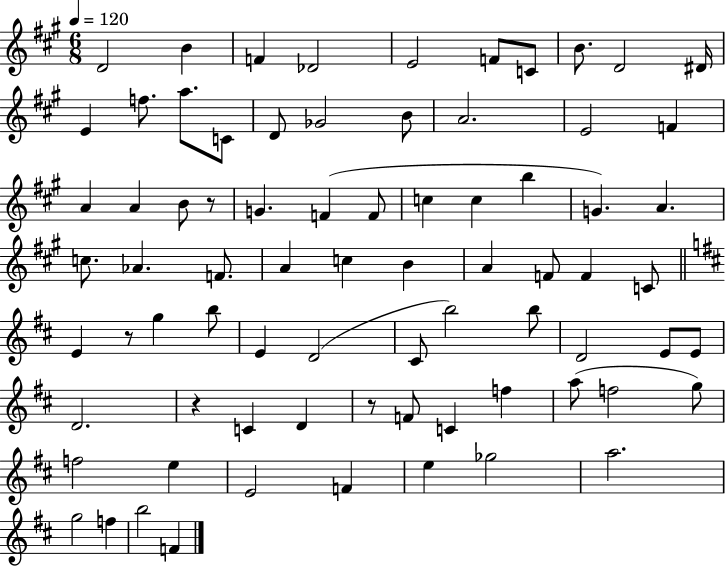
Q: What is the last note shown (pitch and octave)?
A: F4